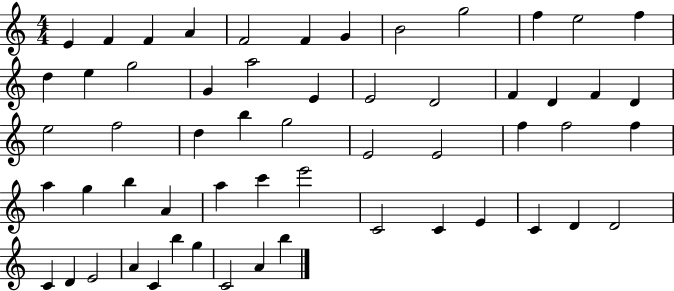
{
  \clef treble
  \numericTimeSignature
  \time 4/4
  \key c \major
  e'4 f'4 f'4 a'4 | f'2 f'4 g'4 | b'2 g''2 | f''4 e''2 f''4 | \break d''4 e''4 g''2 | g'4 a''2 e'4 | e'2 d'2 | f'4 d'4 f'4 d'4 | \break e''2 f''2 | d''4 b''4 g''2 | e'2 e'2 | f''4 f''2 f''4 | \break a''4 g''4 b''4 a'4 | a''4 c'''4 e'''2 | c'2 c'4 e'4 | c'4 d'4 d'2 | \break c'4 d'4 e'2 | a'4 c'4 b''4 g''4 | c'2 a'4 b''4 | \bar "|."
}